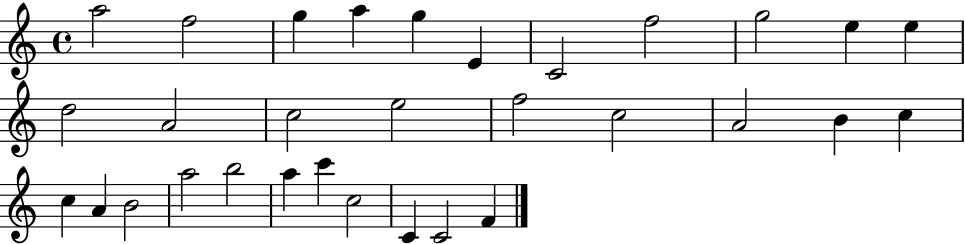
X:1
T:
M:C
L:1/8
K:C
a4 f4 | g2 a2 g2 E2 | C4 f4 | g4 e2 e2 |
d4 A4 | c4 e4 | f4 c4 | A4 B2 c2 |
c2 A2 B4 | a4 b4 | a2 c'2 c4 | C2 C4 F2 |]